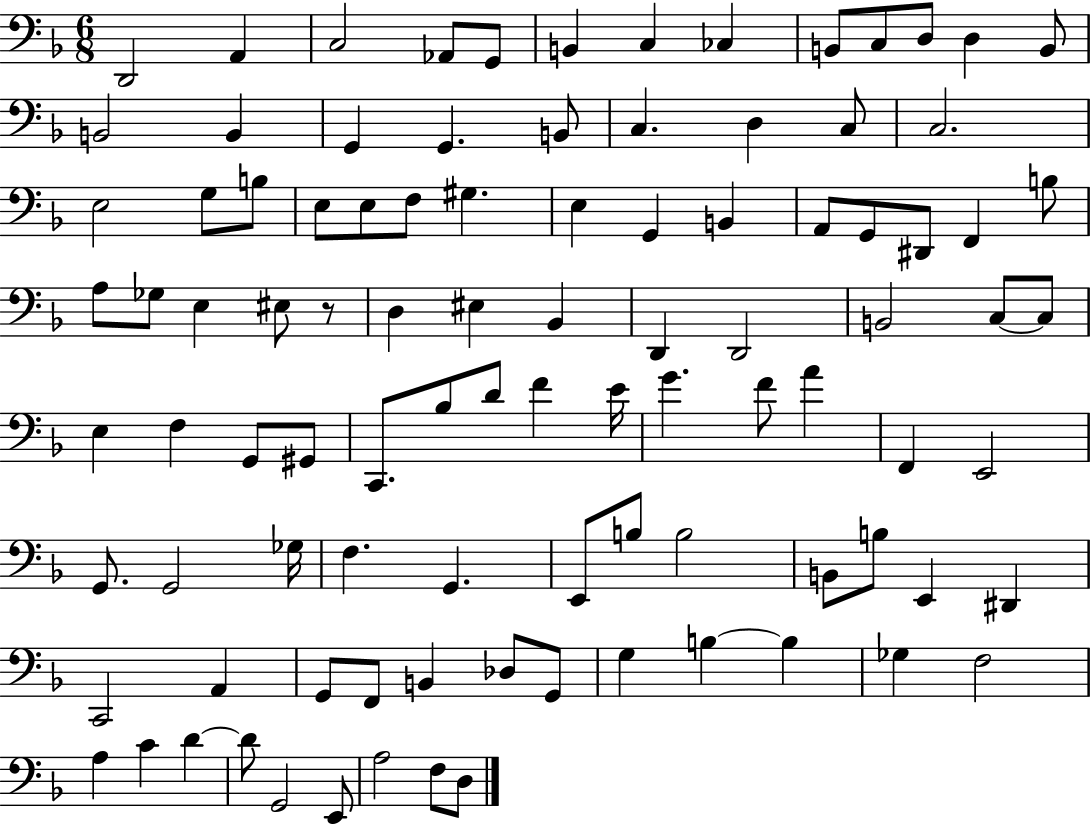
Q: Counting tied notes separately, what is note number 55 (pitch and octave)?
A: Bb3